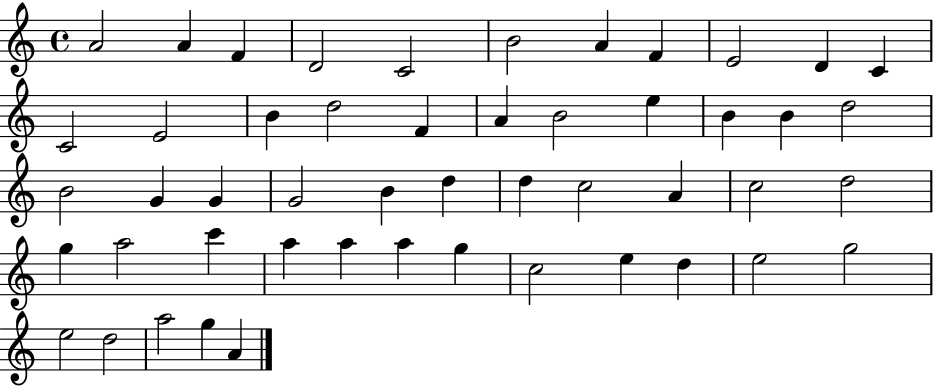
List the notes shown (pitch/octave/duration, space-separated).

A4/h A4/q F4/q D4/h C4/h B4/h A4/q F4/q E4/h D4/q C4/q C4/h E4/h B4/q D5/h F4/q A4/q B4/h E5/q B4/q B4/q D5/h B4/h G4/q G4/q G4/h B4/q D5/q D5/q C5/h A4/q C5/h D5/h G5/q A5/h C6/q A5/q A5/q A5/q G5/q C5/h E5/q D5/q E5/h G5/h E5/h D5/h A5/h G5/q A4/q